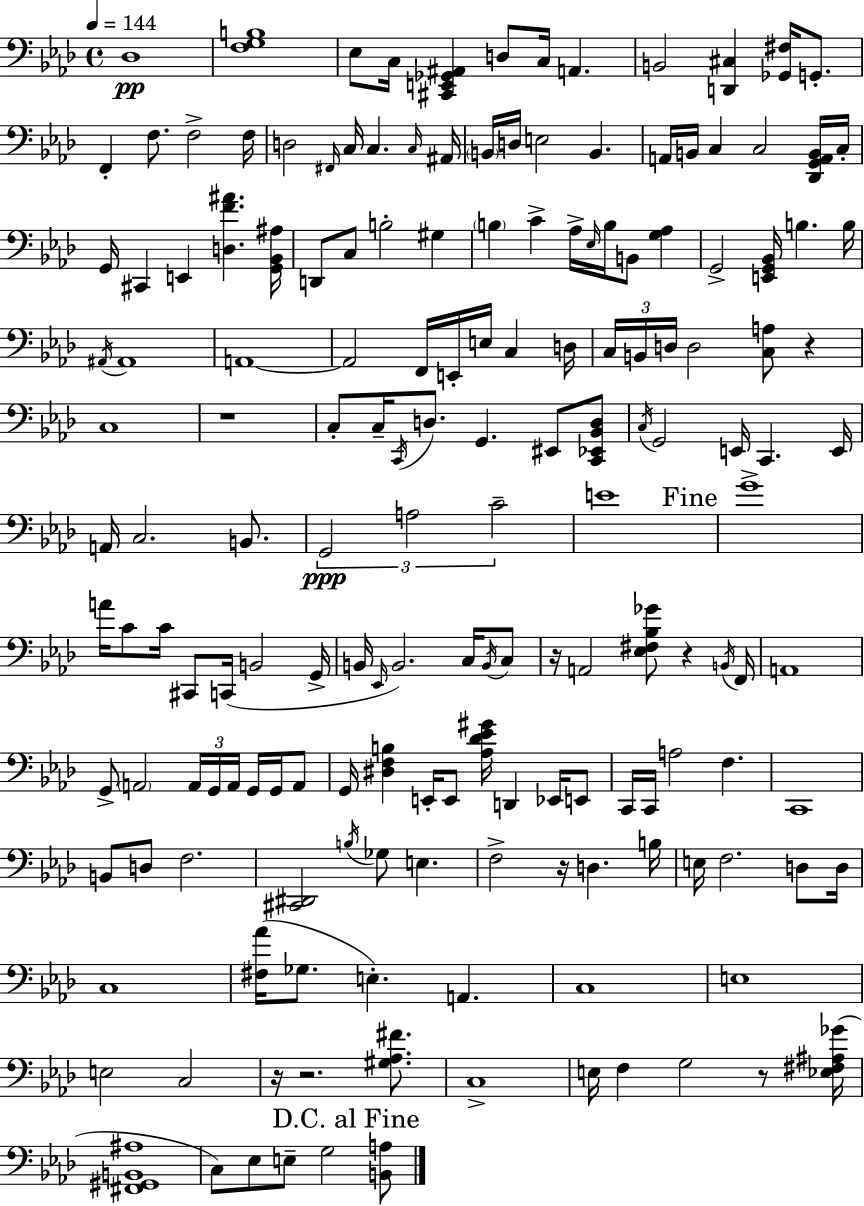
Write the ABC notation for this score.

X:1
T:
M:C
L:1/8
Q:1/4=144
K:Fm clef=bass
!pp!D,8 | [F,G,=B,]8 | E, C,/2 [^C,,=E,,_G,,^A,,]2 =D, =C,/2 =A,,3 | =B,,4 [=D,,^C,]2 [_G,,^F,]/2 .=G,,3/2 |
.F,,2 F,3/2 !accent!F,4 F,/2 | =D,4 {^F,,/2} C,/2 C,3 {C,/2} ^A,,/2 | =B,,/2 =D,/2 =E,4 =B,,3 | =A,,/2 =B,,/2 C,2 C,4 [D,,G,,=A,,=B,,]/2 .C,/2 |
G,,/2 ^C,,2 =E,,2 [=D,F^A]3 [G,,B,,^A,]/2 | =D,, C, .=B,4 ^G,2 | =B,2 !accent!C2 !accent!A,/2 {E,/2} =B,/2 =B,, [G,A,]2 | !accent!G,,4 [=E,,G,,B,,]/2 =B,3 =B,/2 |
{/^A,,/2} ^A,,8 | =A,,8- | =A,,4 F,,/2 .=E,,/2 =E,/2 C,2 =D,/2 | (3C,/2 =B,,/2 =D,/2 =D,4 [C,=A,] z2 |
C,8 | z8 | .C, !tenuto!C,/2 {/C,,/2} =D,3/2 G,,3 ^E,, [C,,_E,,B,,=D,] | {/C,/2} G,,4 =E,,/2 C,,3 =E,,/2 |
=A,,/2 C,6 =B,,3/2 | (3!ppp!G,,4 =A,4 !tenuto!C4 | =E8 "^Fine"| !accent!G8 |
=A/2 C C/2 ^C,, (=C,,/2 =B,,4 !accent!G,,/2 | =B,,/2 {E,,/2} =B,,6) C,/2 {/=B,,/2} C, | z/2 =A,,4 [E,^F,B,_G] z2 {/=B,,/2} =F,,/2 | =A,,8 |
!accent!G,, =A,,4 (3=A,,/2 G,,/2 =A,,/2 G,,/2 G,,/2 =A,, | G,,/2 [^D,F,=B,]2 .=E,,/2 =E,, [A,_D_E^G]/2 =D,,2 _E,,/2 =E,, | C,,/2 C,,/2 =A,4 F,3 | C,,8 |
=B,, =D, F,6 | [^C,,^D,,]4 {/=B,/2} _G, =E,3 | !accent!F,4 z/2 =D,3 =B,/2 | =E,/2 F,6 =D, =D,/2 |
C,8 | ([^F,A]/2 _G,3/2 .=E,3) =A,,3 | C,8 | =E,8 |
=E,4 C,4 | z/2 z6 [^G,A,^F]3/2 | !accent!C,8 | =E,/2 F,2 G,4 z ([_E,^F,^A,_G]/2 |
[^F,,^G,,=B,,^A,]8 | C,) E, !tenuto!=E, G,4 [=B,,=A,] "^D.C. al Fine"|]